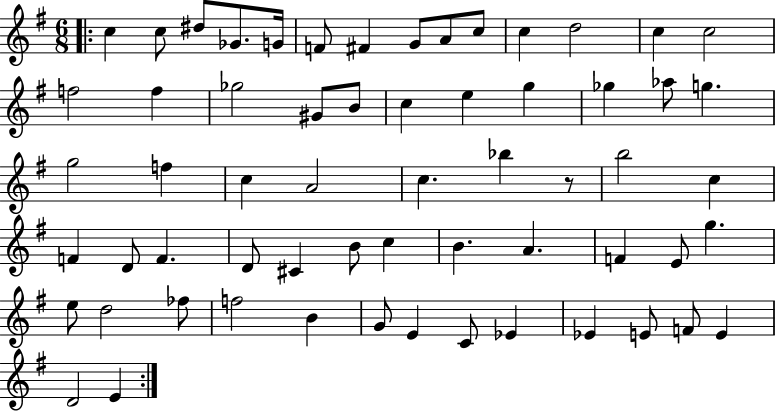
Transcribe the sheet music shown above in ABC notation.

X:1
T:
M:6/8
L:1/8
K:G
|: c2 c ^d _G3/2 =G/2 | =F ^F2 G A c | c2 d4 | c2 c4 |
=f4 =f2 | _g4 ^G B | c2 e2 g2 | _g2 _a =g3 |
g4 =f2 | c2 A4 | c3 _b2 z | b4 c2 |
=F2 D =F3 | D ^C2 B =c2 | B3 A3 | =F2 E g3 |
e d4 _f | =f4 B2 | G E2 C _E2 | _E2 =E =F =E2 |
D4 E2 :|